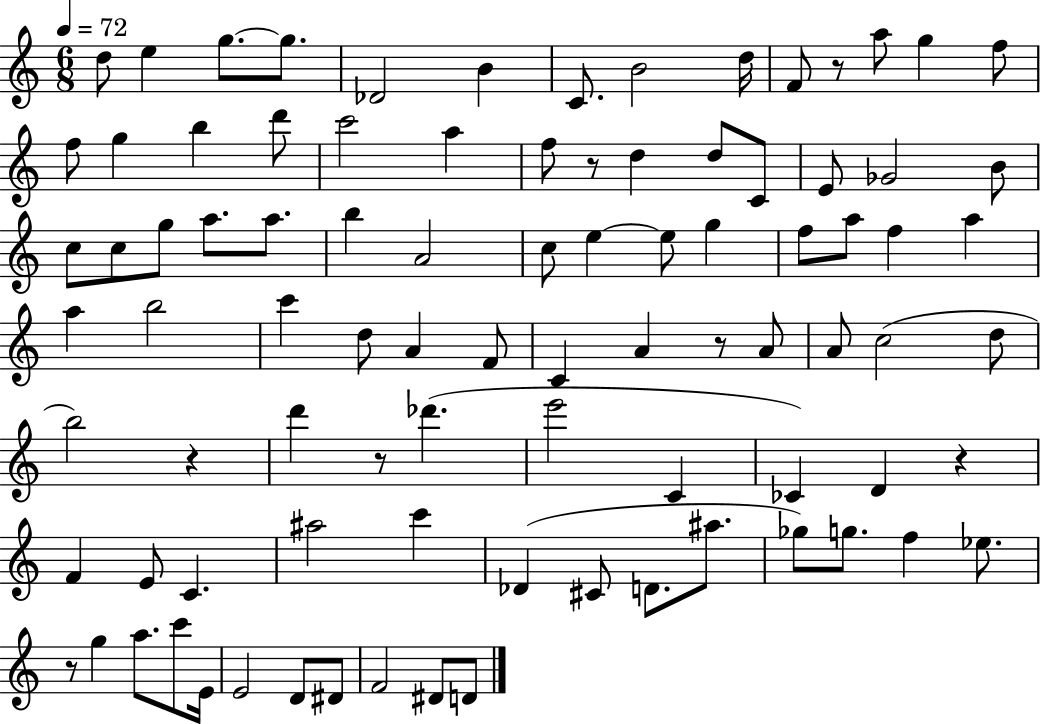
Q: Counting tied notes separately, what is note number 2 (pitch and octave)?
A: E5